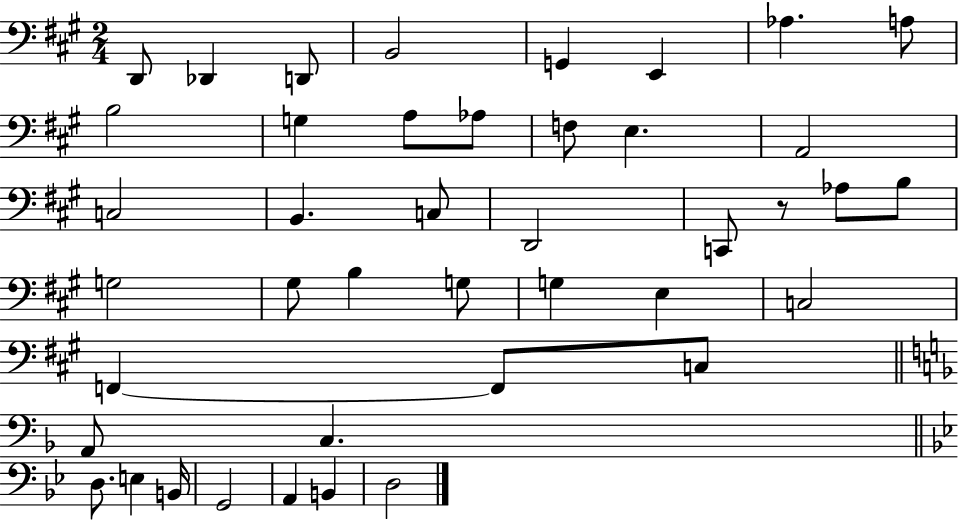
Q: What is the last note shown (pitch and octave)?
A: D3